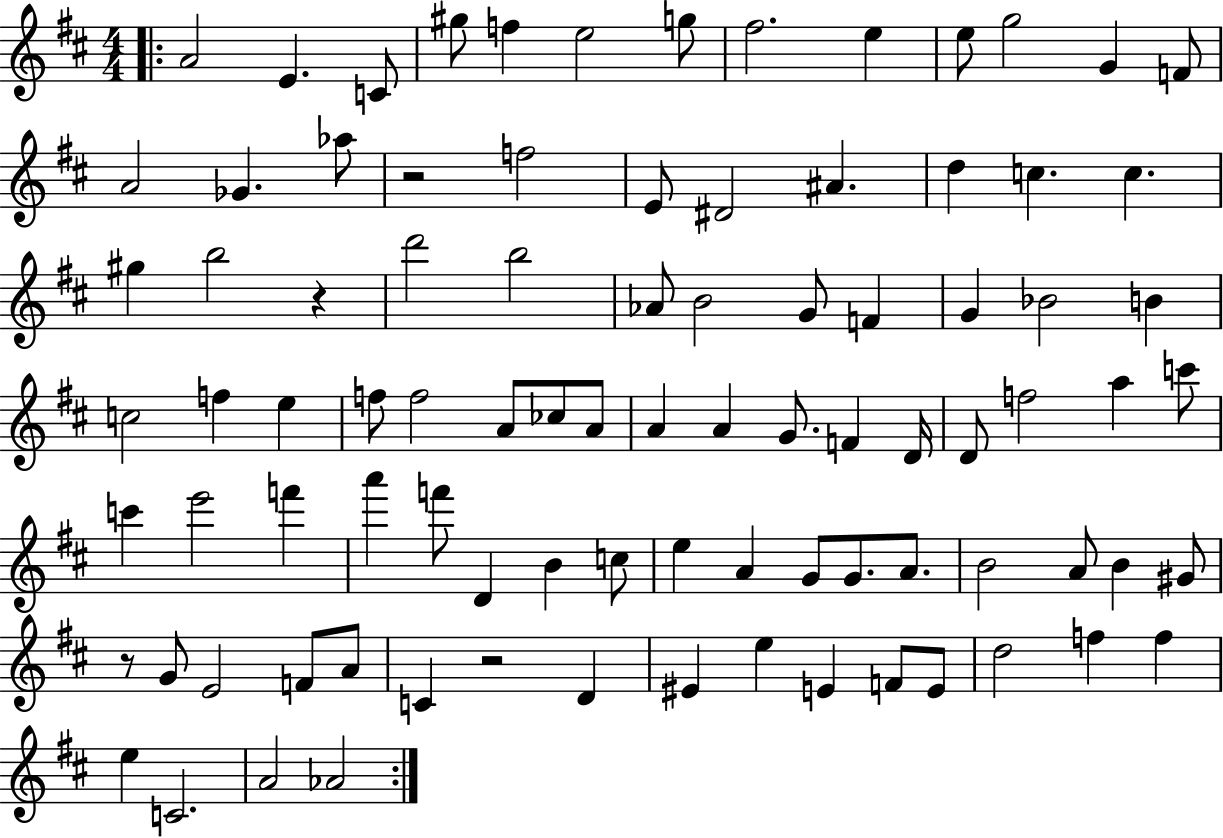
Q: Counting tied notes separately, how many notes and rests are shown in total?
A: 90